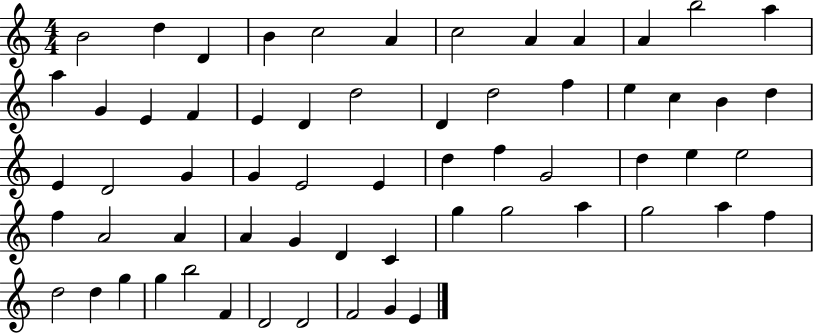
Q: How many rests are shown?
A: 0